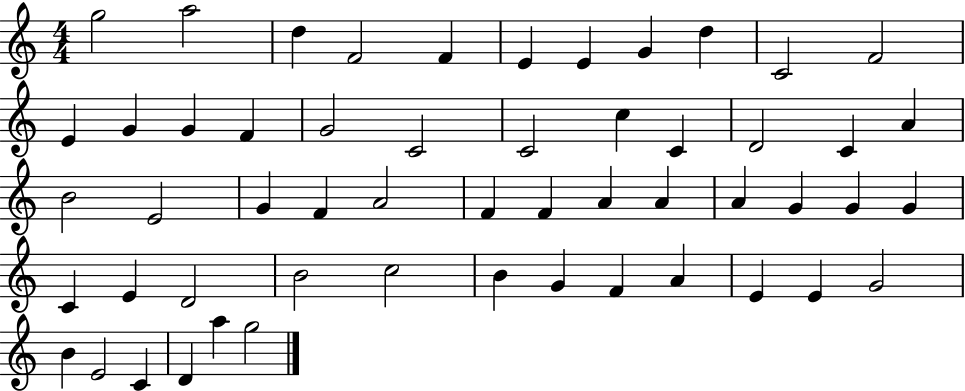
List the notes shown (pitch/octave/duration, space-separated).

G5/h A5/h D5/q F4/h F4/q E4/q E4/q G4/q D5/q C4/h F4/h E4/q G4/q G4/q F4/q G4/h C4/h C4/h C5/q C4/q D4/h C4/q A4/q B4/h E4/h G4/q F4/q A4/h F4/q F4/q A4/q A4/q A4/q G4/q G4/q G4/q C4/q E4/q D4/h B4/h C5/h B4/q G4/q F4/q A4/q E4/q E4/q G4/h B4/q E4/h C4/q D4/q A5/q G5/h